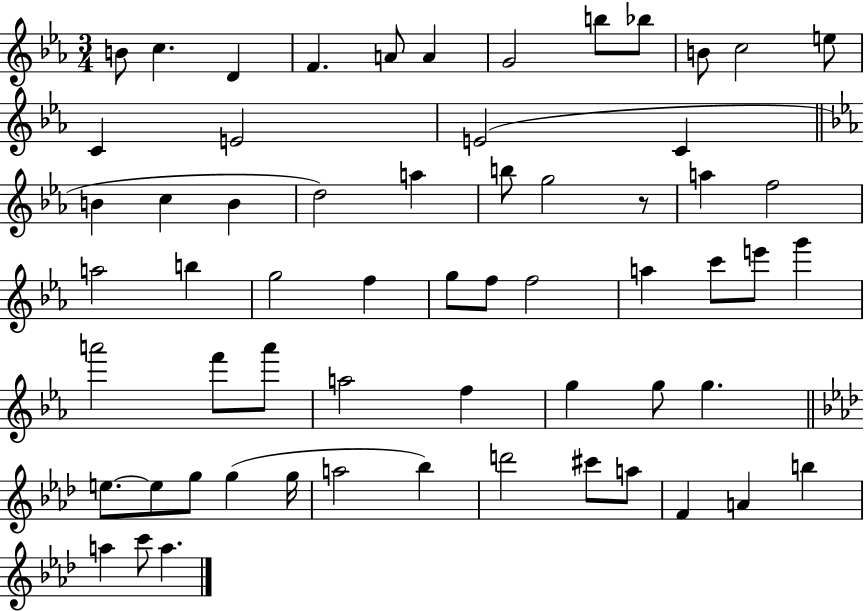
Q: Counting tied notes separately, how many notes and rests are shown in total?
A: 61